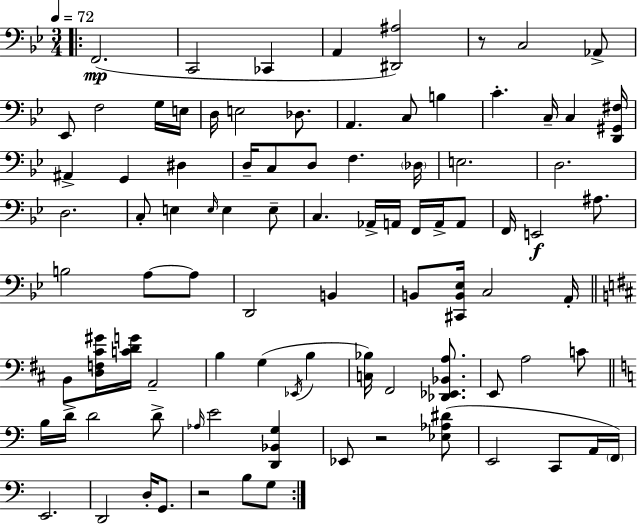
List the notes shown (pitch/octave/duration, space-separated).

F2/h. C2/h Cb2/q A2/q [D#2,A#3]/h R/e C3/h Ab2/e Eb2/e F3/h G3/s E3/s D3/s E3/h Db3/e. A2/q. C3/e B3/q C4/q. C3/s C3/q [D2,G#2,F#3]/s A#2/q G2/q D#3/q D3/s C3/e D3/e F3/q. Db3/s E3/h. D3/h. D3/h. C3/e E3/q {E3/s} E3/q E3/e C3/q. Ab2/s A2/s F2/s A2/s A2/e F2/s E2/h A#3/e. B3/h A3/e A3/e D2/h B2/q B2/e [C#2,B2,Eb3]/s C3/h A2/s B2/e [D3,F3,C#4,G#4]/s [C4,D4,G4]/s A2/h B3/q G3/q {Eb2/s} B3/q [C3,Bb3]/s F#2/h [Db2,Eb2,Bb2,A3]/e. E2/e A3/h C4/e B3/s D4/s D4/h D4/e {Ab3/s} E4/h [D2,Bb2,G3]/q Eb2/e R/h [Eb3,Ab3,D#4]/e E2/h C2/e A2/s F2/s E2/h. D2/h D3/s G2/e. R/h B3/e G3/e